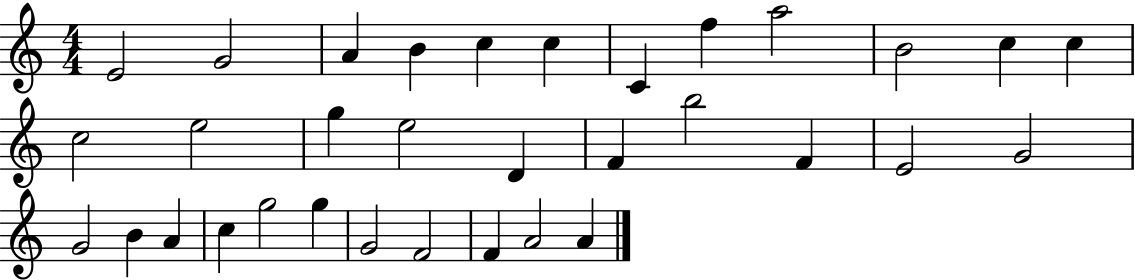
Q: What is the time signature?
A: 4/4